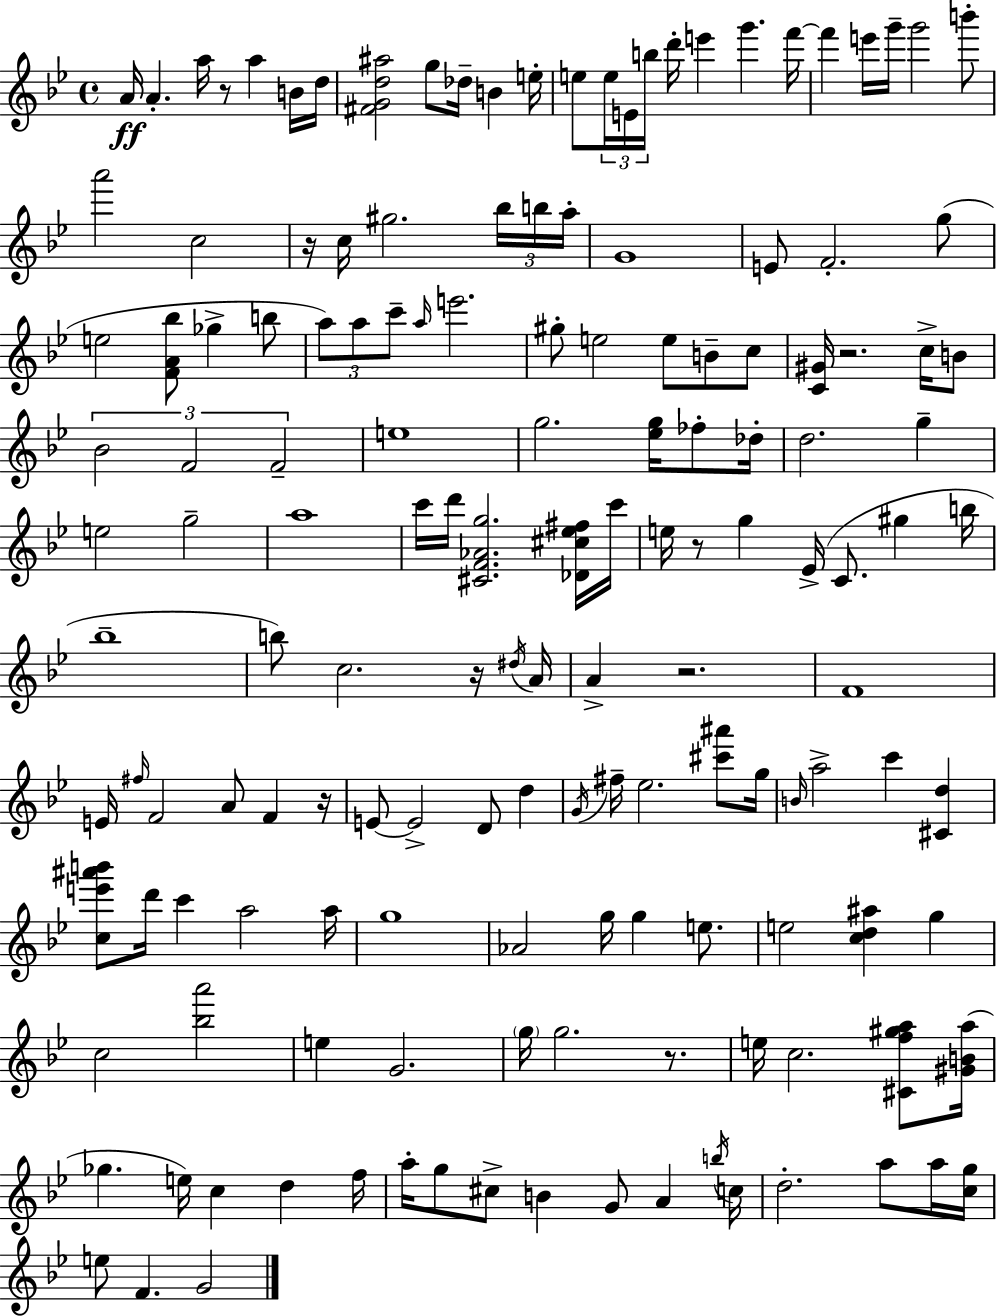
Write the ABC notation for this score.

X:1
T:
M:C
L:1/8
K:Bb
!ff!A/2 .A3 a/2 z a2 =B/2 d/2 | [^FGd^a]4 g !tenuto!_d/2 =B2 .=e/2 | =e (3=e/2 =E/2 =b/2 .d'/2 =e'2 g'3 f'/2- | f'2 =e'/2 !tenuto!g'/2 g'4 .=b' |
a'4 c4 | z/2 c/2 ^g6 (3b/2 =b/2 .a/2 | G8 | =E .F6 (g |
=e4 [FAb] !accent!_g2 =b | (3a) a !tenuto!c' {a/2} =e'6 | .^g =e4 =e !tenuto!=B c | [C^G]/2 z6 !accent!c/2 =B |
(3B4 F4 !tenuto!F4 | =e8 | g6 [eg]/2 ._f ._d/2 | d6 !tenuto!g2 |
=e4 !tenuto!g4 | a8 | c'/2 d'/2 [^CF_Ag]6 [_D^ce^f]/2 =c'/2 | =e/2 z g2 (!accent!_E/2 C3/2 ^g2 =b/2 |
!tenuto!b8 | =b) c6 z/2 {/^d/2} A/2 | !accent!A2 z6 | F8 |
=E/2 {^f/2} =F4 A =F2 z/2 | =E- !accent!=E4 D d2 | {/G/2} !tenuto!^f/2 e6 [^c'^a'] g/2 | {=B/2} !accent!a4 c'2 [^Cd]2 |
[c=e'^a'=b'] d'/2 c'2 =a4 =a/2 | g8 | _A4 g/2 g2 =e3/2 | =e4 [cd^a]2 g2 |
c4 [ba']4 | =e2 G6 | g/2 g6 z3/2 | =e/2 c6 [^Cf^ga] ([^G=Ba]/2 |
_g3 =e/2) c2 d2 f/2 | .a/2 g !accent!^c =B2 G A2 {/=b/2} =c/2 | .d6 a a/2 [cg]/2 | =e F3 G4 |]